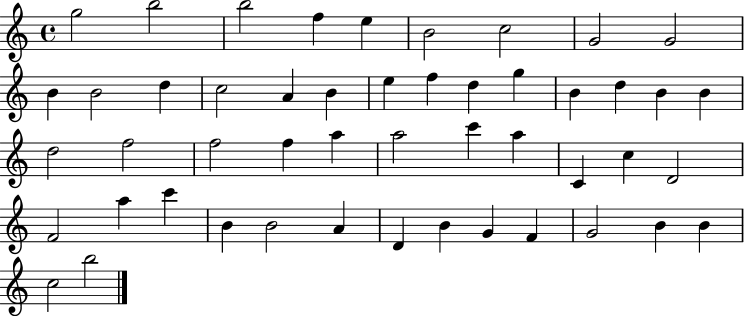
{
  \clef treble
  \time 4/4
  \defaultTimeSignature
  \key c \major
  g''2 b''2 | b''2 f''4 e''4 | b'2 c''2 | g'2 g'2 | \break b'4 b'2 d''4 | c''2 a'4 b'4 | e''4 f''4 d''4 g''4 | b'4 d''4 b'4 b'4 | \break d''2 f''2 | f''2 f''4 a''4 | a''2 c'''4 a''4 | c'4 c''4 d'2 | \break f'2 a''4 c'''4 | b'4 b'2 a'4 | d'4 b'4 g'4 f'4 | g'2 b'4 b'4 | \break c''2 b''2 | \bar "|."
}